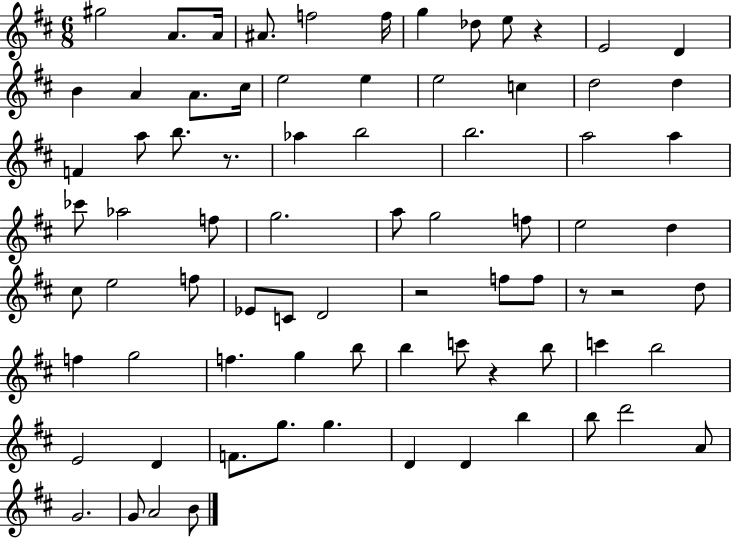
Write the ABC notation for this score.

X:1
T:
M:6/8
L:1/8
K:D
^g4 A3/2 A/2 | ^A3/2 =f4 =f/2 | g2 _d e z2 | E4 D2 |
B2 A2 A3/2 c/2 | e4 e2 | e4 =c2 | d4 d2 |
=F2 a b3/2 z3/2 | _a2 b4 | b6 | a4 a2 |
_c' _a4 =f | g6 | a g4 =f | e4 d2 |
c e4 =f | _E =C D4 | z4 =f =f | z z4 d |
=f2 g4 | =f3 g2 b | b2 =c' z2 b | =c'2 b4 |
E4 D2 | =F3/2 g3/2 g3 | D2 D2 b2 | b d'4 A |
G6 | G A4 B |]